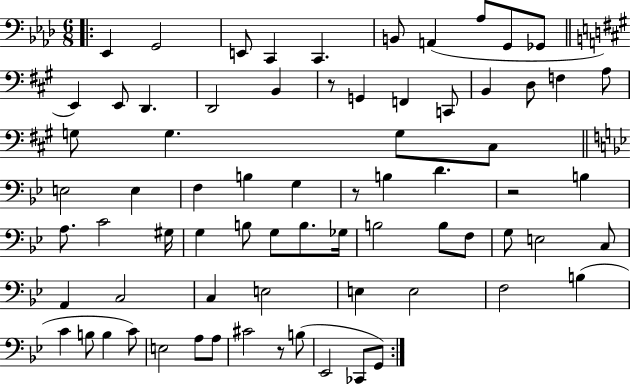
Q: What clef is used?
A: bass